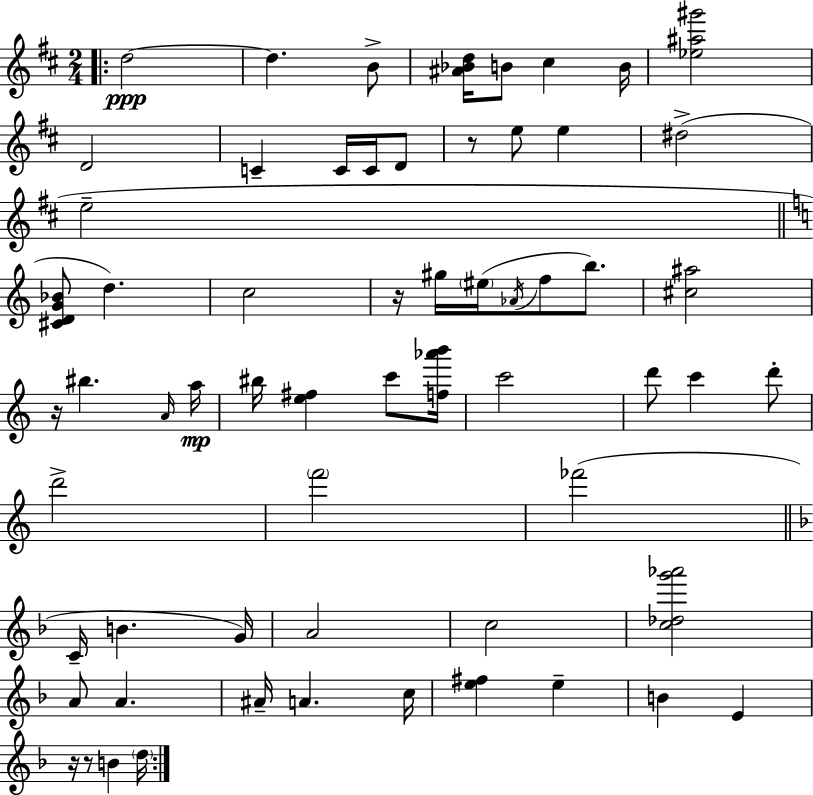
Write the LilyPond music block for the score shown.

{
  \clef treble
  \numericTimeSignature
  \time 2/4
  \key d \major
  \repeat volta 2 { \bar ".|:" d''2~\ppp | d''4. b'8-> | <ais' bes' d''>16 b'8 cis''4 b'16 | <ees'' ais'' gis'''>2 | \break d'2 | c'4-- c'16 c'16 d'8 | r8 e''8 e''4 | dis''2->( | \break e''2-- | \bar "||" \break \key c \major <cis' d' g' bes'>8 d''4.) | c''2 | r16 gis''16 \parenthesize eis''16( \acciaccatura { aes'16 } f''8 b''8.) | <cis'' ais''>2 | \break r16 bis''4. \grace { a'16 } a''16\mp | bis''16 <e'' fis''>4 c'''8 <f'' aes''' b'''>16 | c'''2 | d'''8 c'''4 d'''8-. | \break d'''2-> | \parenthesize f'''2 | fes'''2( | \bar "||" \break \key d \minor c'16-- b'4. g'16) | a'2 | c''2 | <c'' des'' g''' aes'''>2 | \break a'8 a'4. | ais'16-- a'4. c''16 | <e'' fis''>4 e''4-- | b'4 e'4 | \break r16 r8 b'4 \parenthesize d''16 | }
}